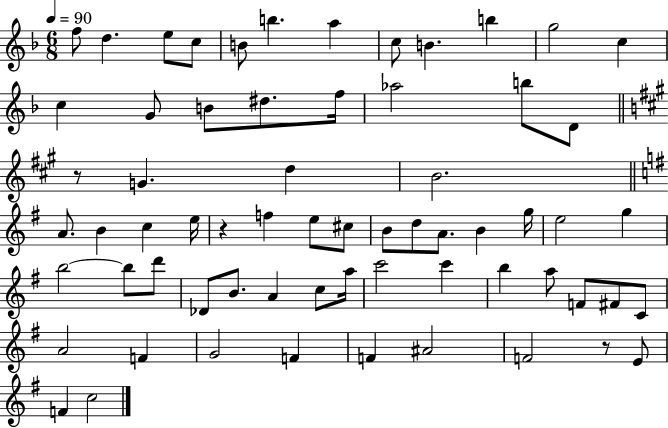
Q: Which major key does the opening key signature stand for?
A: F major